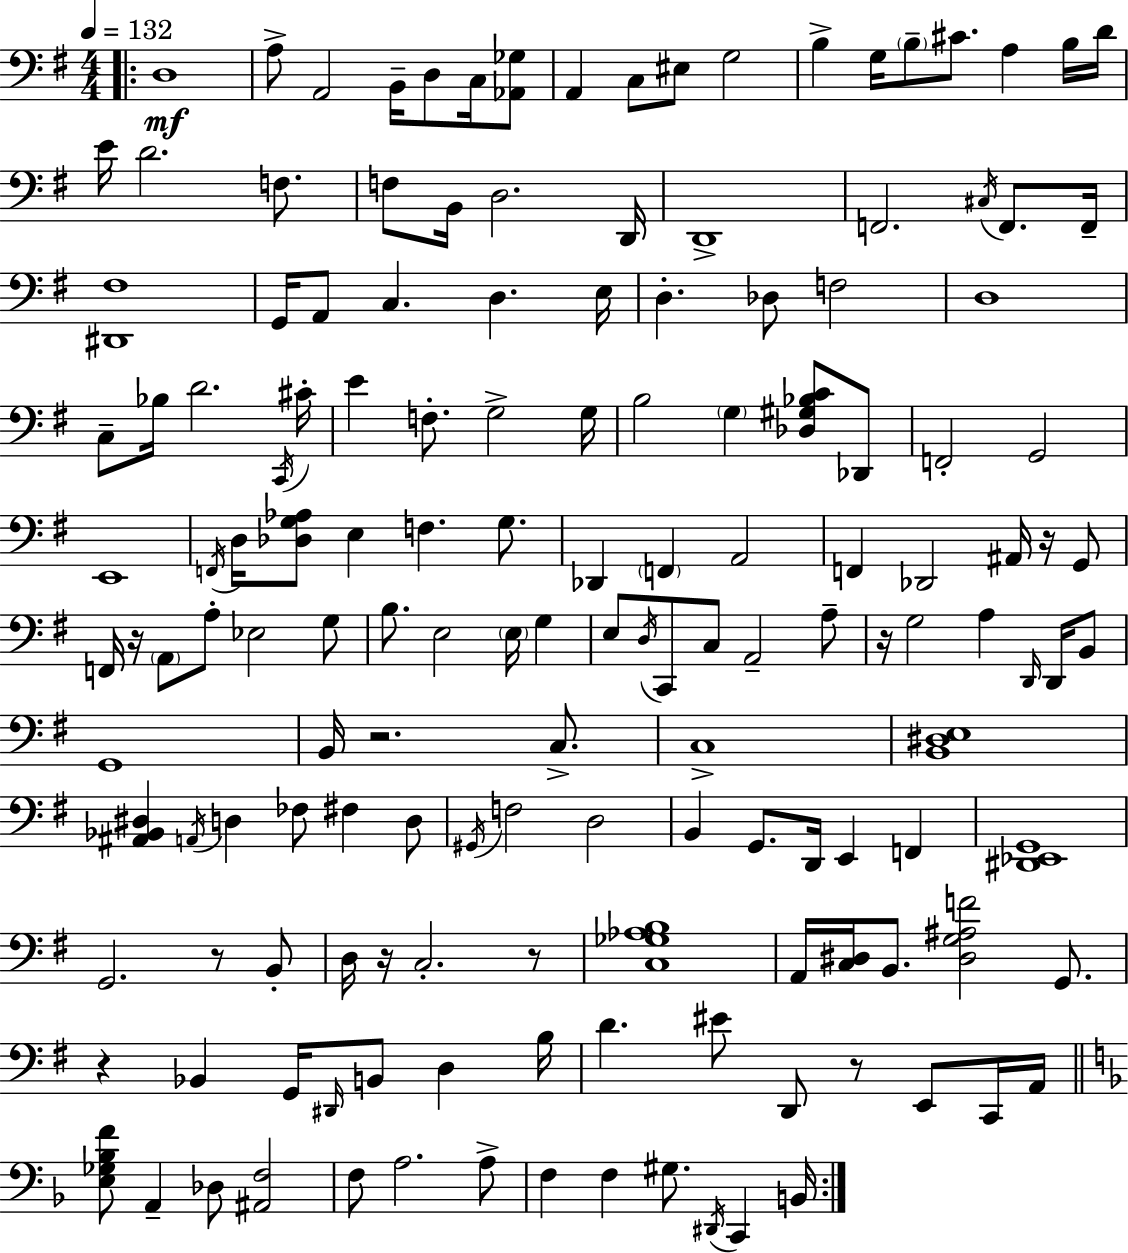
D3/w A3/e A2/h B2/s D3/e C3/s [Ab2,Gb3]/e A2/q C3/e E#3/e G3/h B3/q G3/s B3/e C#4/e. A3/q B3/s D4/s E4/s D4/h. F3/e. F3/e B2/s D3/h. D2/s D2/w F2/h. {C#3/s} F2/e. F2/s [D#2,F#3]/w G2/s A2/e C3/q. D3/q. E3/s D3/q. Db3/e F3/h D3/w C3/e Bb3/s D4/h. {C2/s} C#4/s E4/q F3/e. G3/h G3/s B3/h G3/q [Db3,G#3,Bb3,C4]/e Db2/e F2/h G2/h E2/w {F2/s} D3/s [Db3,G3,Ab3]/e E3/q F3/q. G3/e. Db2/q F2/q A2/h F2/q Db2/h A#2/s R/s G2/e F2/s R/s A2/e A3/e Eb3/h G3/e B3/e. E3/h E3/s G3/q E3/e {D3/s} C2/e C3/e A2/h A3/e R/s G3/h A3/q {D2/s} D2/s B2/e G2/w B2/s R/h. C3/e. C3/w [B2,D#3,E3]/w [A#2,Bb2,D#3]/q {A2/s} D3/q Fb3/e F#3/q D3/e {G#2/s} F3/h D3/h B2/q G2/e. D2/s E2/q F2/q [D#2,Eb2,G2]/w G2/h. R/e B2/e D3/s R/s C3/h. R/e [C3,Gb3,Ab3,B3]/w A2/s [C3,D#3]/s B2/e. [D#3,G3,A#3,F4]/h G2/e. R/q Bb2/q G2/s {D#2/s} B2/e D3/q B3/s D4/q. E#4/e D2/e R/e E2/e C2/s A2/s [E3,Gb3,Bb3,F4]/e A2/q Db3/e [A#2,F3]/h F3/e A3/h. A3/e F3/q F3/q G#3/e. {D#2/s} C2/q B2/s